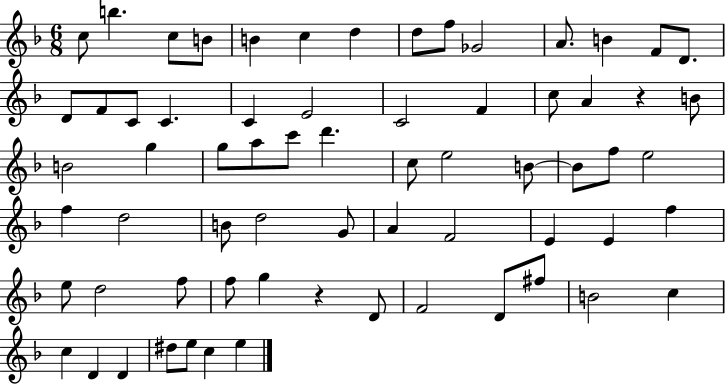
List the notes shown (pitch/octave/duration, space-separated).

C5/e B5/q. C5/e B4/e B4/q C5/q D5/q D5/e F5/e Gb4/h A4/e. B4/q F4/e D4/e. D4/e F4/e C4/e C4/q. C4/q E4/h C4/h F4/q C5/e A4/q R/q B4/e B4/h G5/q G5/e A5/e C6/e D6/q. C5/e E5/h B4/e B4/e F5/e E5/h F5/q D5/h B4/e D5/h G4/e A4/q F4/h E4/q E4/q F5/q E5/e D5/h F5/e F5/e G5/q R/q D4/e F4/h D4/e F#5/e B4/h C5/q C5/q D4/q D4/q D#5/e E5/e C5/q E5/q